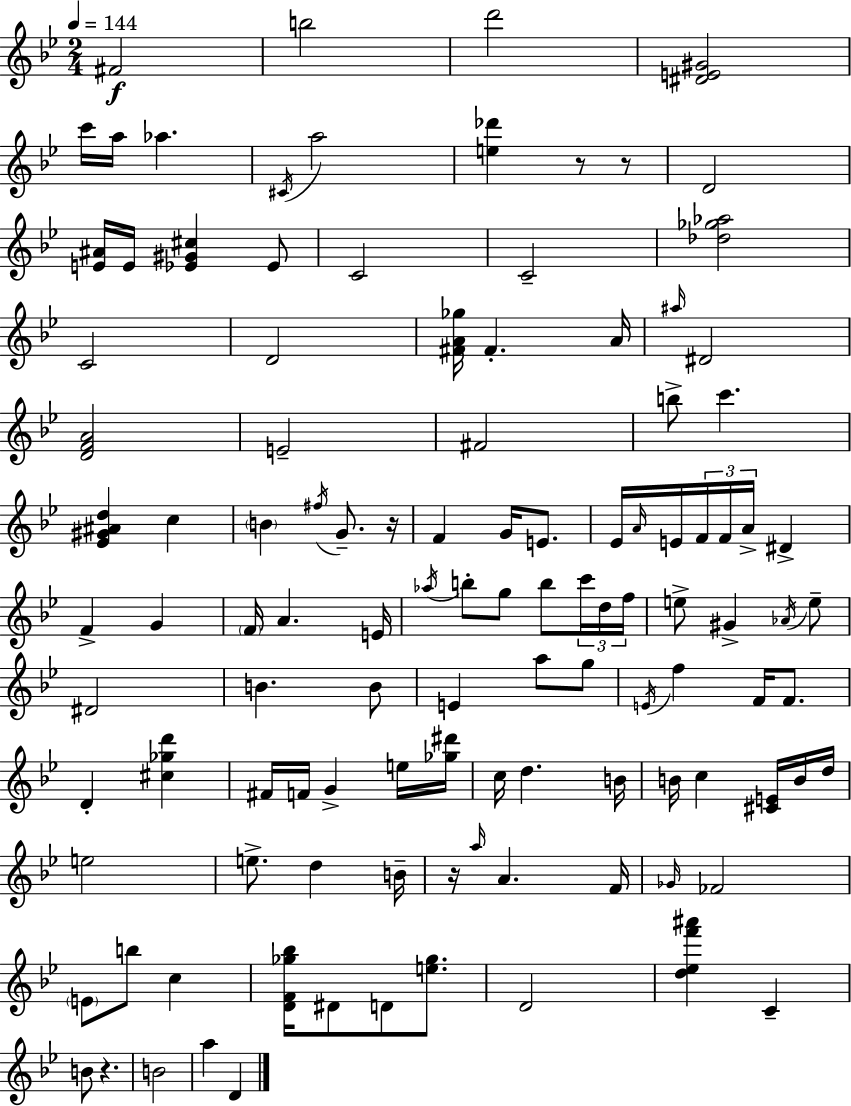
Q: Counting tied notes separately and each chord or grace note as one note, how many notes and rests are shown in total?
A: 114